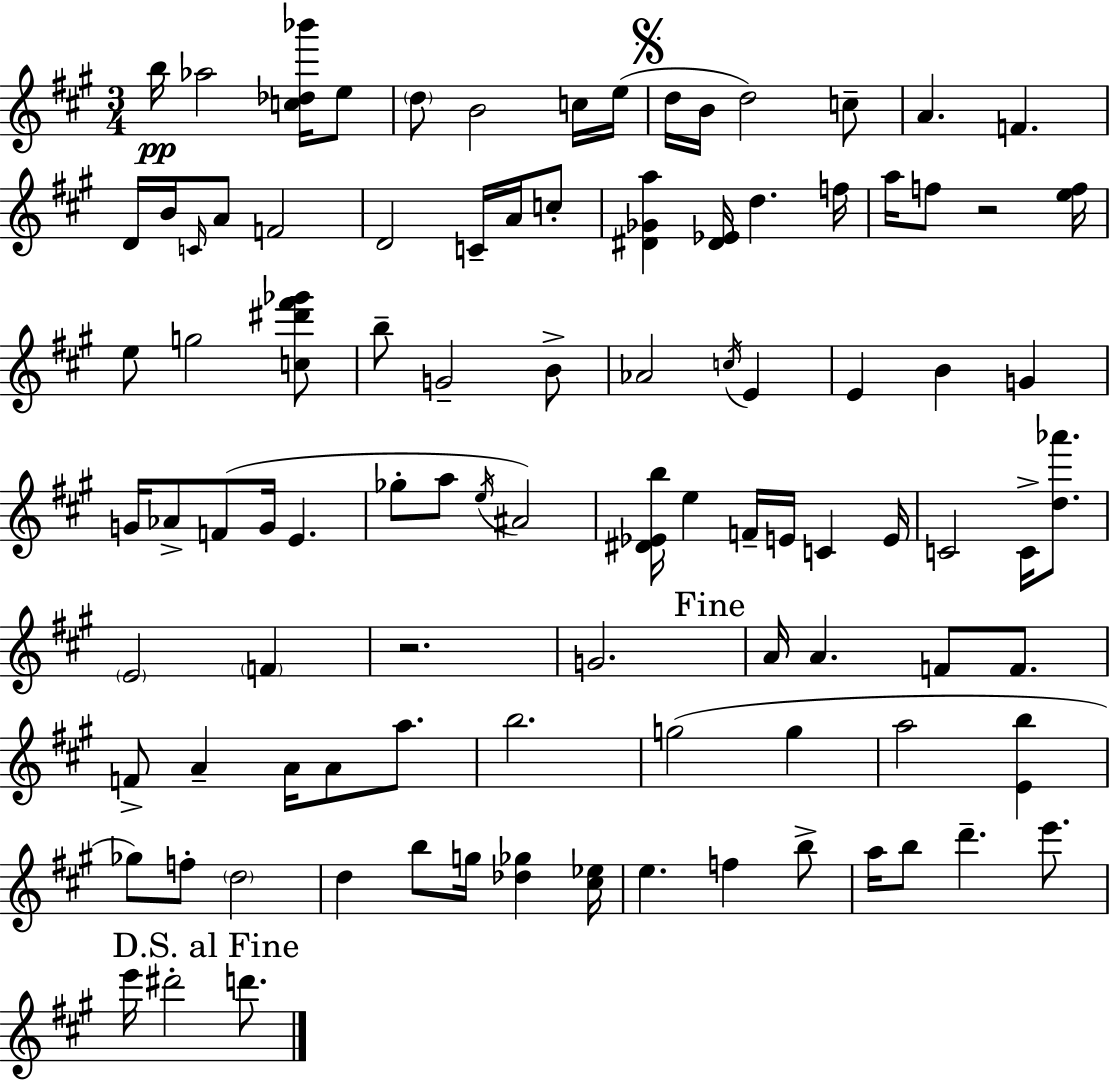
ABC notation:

X:1
T:
M:3/4
L:1/8
K:A
!pp!b/2 _a4 [=c_d_b']/2 e | d B4 =c/2 (e/2 !segno!| d/2 B/2 d4) !tenuto!=c | A3 =F3 |
D/2 B/2 {=C/2} A =F4 | D4 !tenuto!=C/2 A/2 .=c | [^D_Ga]2 [^D_E]/2 =d3 =f/2 | a/2 =f z4 [e=f]/2 |
e =g4 [=c^d'f'_g'] | !tenuto!b !tenuto!=G4 !accent!B | _A4 {/=c/2} E2 | E2 B2 =G2 |
=G/2 !accent!_A (=F =G/2 E3 | ._g a {/e/2} ^A4) | [^D_Eb]/2 =e2 !tenuto!=F/2 =E/2 =C2 =E/2 | =C4 !accent!=C/2 [d_a']3/2 |
E4 =F2 | z6 | =G6 "^Fine"| A/2 A3 =F =F3/2 |
!accent!=F !tenuto!A2 A/2 A a3/2 | b6 | (=g4 =g2 | a4 [Eb]2 |
_g) .=f d4 | d2 b =g/2 [_d_g]2 [c_e]/2 | e3 =f2 !accent!b | a/2 b !tenuto!d'3 e'3/2 |
e'/2 .^d'4 =d'3/2 "^D.S. al Fine"|]